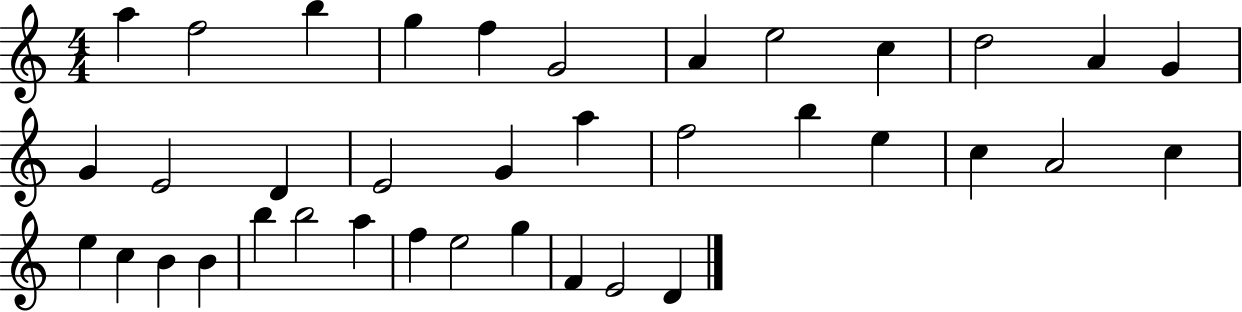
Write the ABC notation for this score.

X:1
T:
M:4/4
L:1/8
K:C
a2 f4 b2 | g2 f2 G4 | A2 e4 c2 | d4 A2 G2 |
G2 E4 D2 | E4 G2 a2 | f4 b2 e2 | c2 A4 c2 |
e2 c2 B2 B2 | b2 b4 a2 | f2 e4 g2 | F2 E4 D2 |]